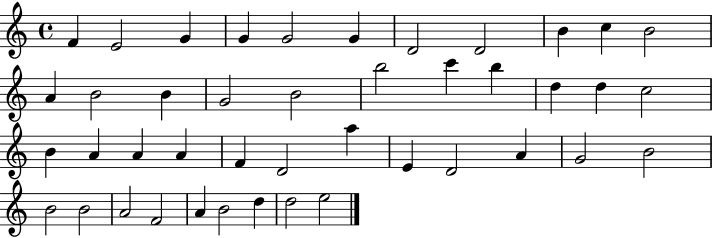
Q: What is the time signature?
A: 4/4